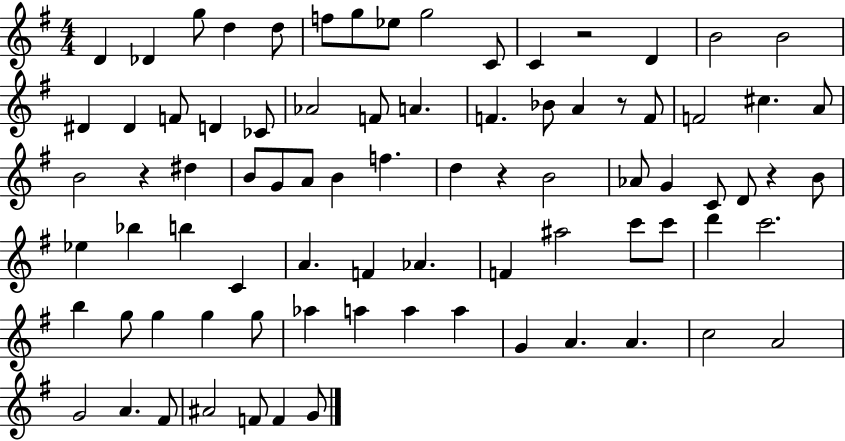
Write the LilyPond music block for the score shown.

{
  \clef treble
  \numericTimeSignature
  \time 4/4
  \key g \major
  d'4 des'4 g''8 d''4 d''8 | f''8 g''8 ees''8 g''2 c'8 | c'4 r2 d'4 | b'2 b'2 | \break dis'4 dis'4 f'8 d'4 ces'8 | aes'2 f'8 a'4. | f'4. bes'8 a'4 r8 f'8 | f'2 cis''4. a'8 | \break b'2 r4 dis''4 | b'8 g'8 a'8 b'4 f''4. | d''4 r4 b'2 | aes'8 g'4 c'8 d'8 r4 b'8 | \break ees''4 bes''4 b''4 c'4 | a'4. f'4 aes'4. | f'4 ais''2 c'''8 c'''8 | d'''4 c'''2. | \break b''4 g''8 g''4 g''4 g''8 | aes''4 a''4 a''4 a''4 | g'4 a'4. a'4. | c''2 a'2 | \break g'2 a'4. fis'8 | ais'2 f'8 f'4 g'8 | \bar "|."
}